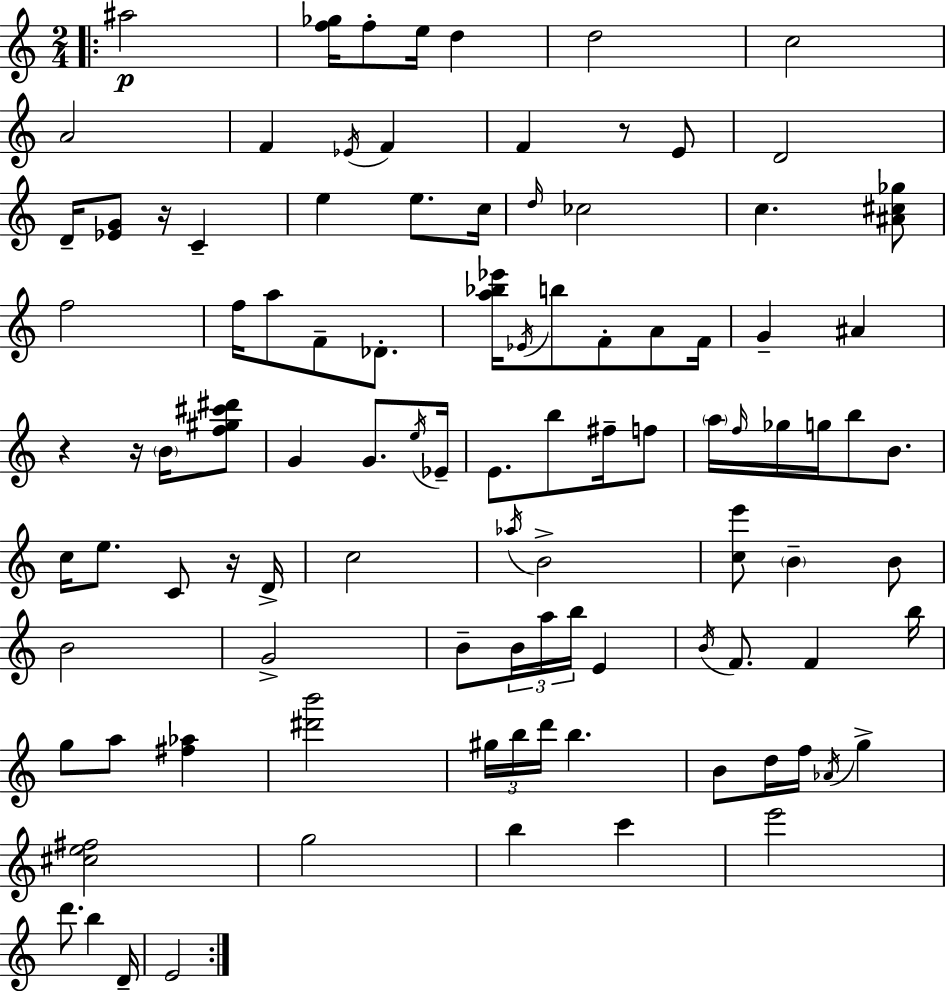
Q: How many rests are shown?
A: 5